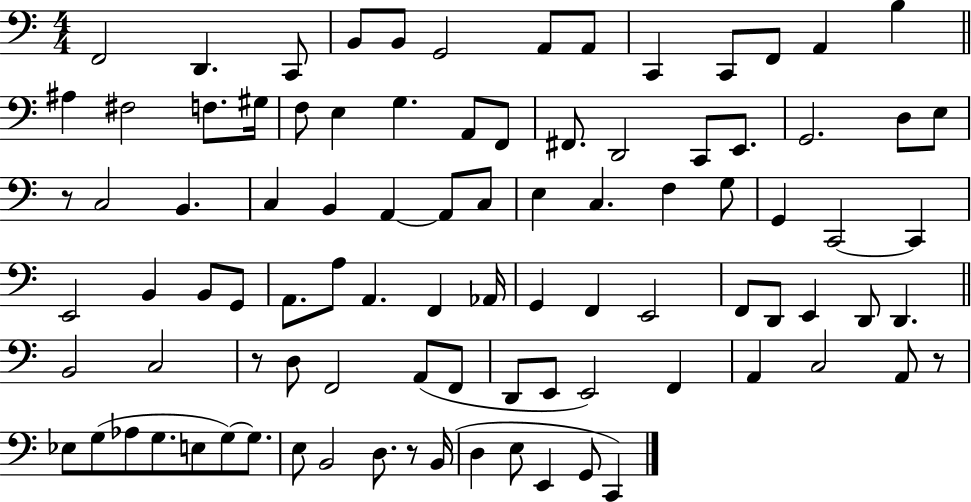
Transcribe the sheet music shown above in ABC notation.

X:1
T:
M:4/4
L:1/8
K:C clef=bass
F,,4 D,,3 C,, | B,, B,, G,,4 A,, A,, | C,,2 C,, F,, A,,2 B,2 ||
K:C clef=bass
^A,2 ^F,4 =F,3/2 ^G,/2 | F, E,2 G,3 A,, F,, | ^F,,3/2 D,,4 C,, E,,3/2 | G,,6 D, E, |
z C,4 B,,3 | C,2 B,,2 A,,2- A,, C, | E,2 C,3 F,2 G, | G,,2 C,,4- C,,2 |
E,,4 B,,2 B,, G,, | A,,3/2 A, A,,3 F,,2 _A,,/2 | G,,2 F,,2 E,,4 | F,, D,, E,,2 D,, D,,3 ||
K:C clef=bass
B,,4 C,4 | z D, F,,4 (A,, F,, | D,, E,, E,,4) F,,2 | A,,2 C,4 A,, z |
_E, (G, _A, G,3/2 =E, G,-) G,3/2 | E, B,,4 D,3/2 z (B,,/2 | D,2 E, E,,2 G,, C,,2) |]